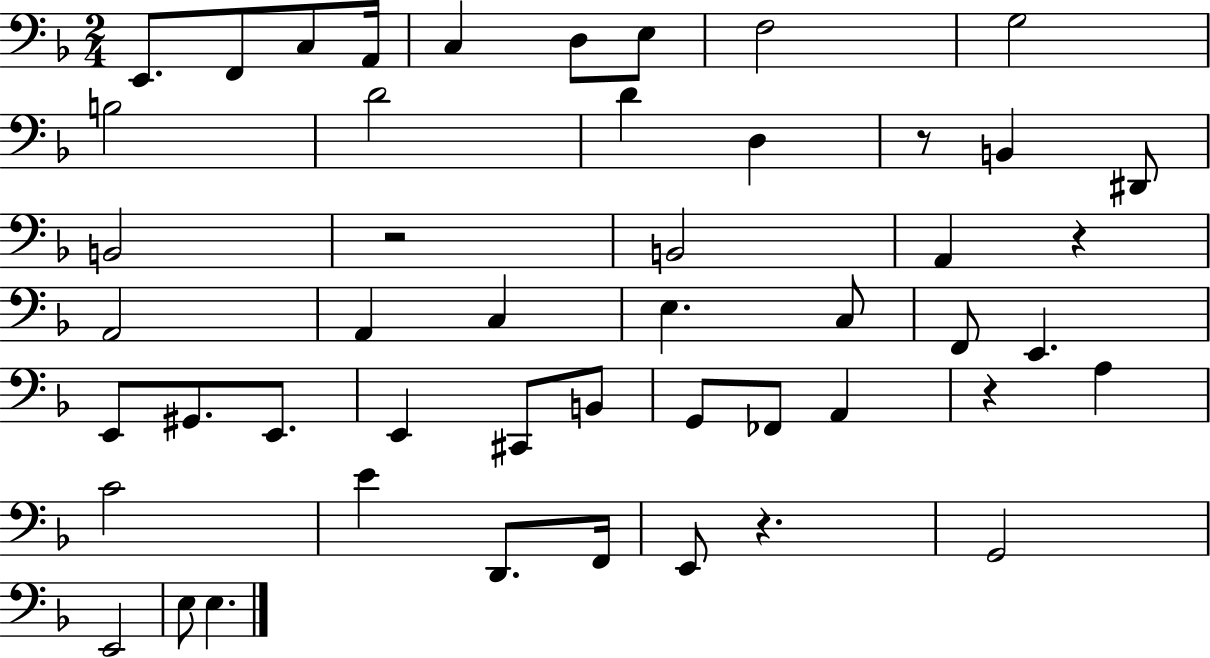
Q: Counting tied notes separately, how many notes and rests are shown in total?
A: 49